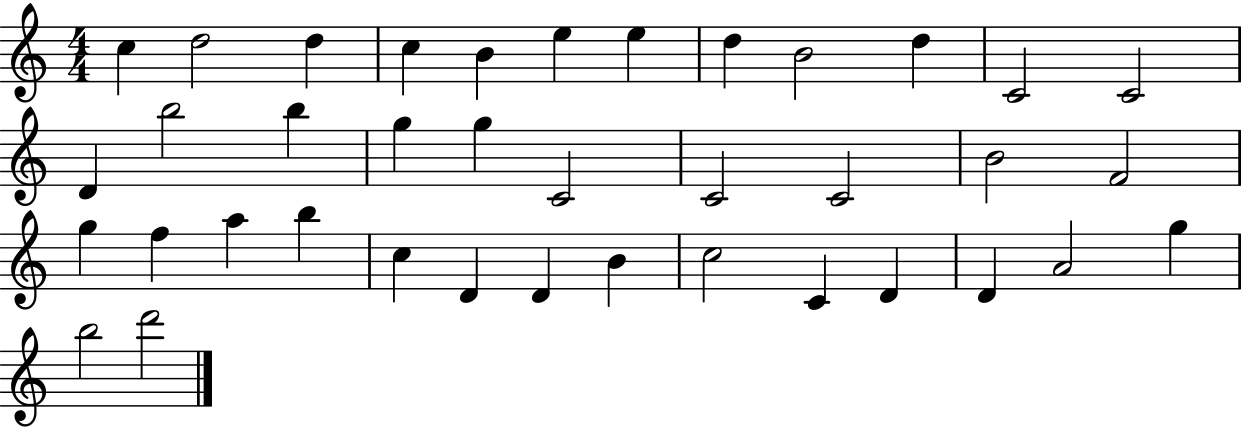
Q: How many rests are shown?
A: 0